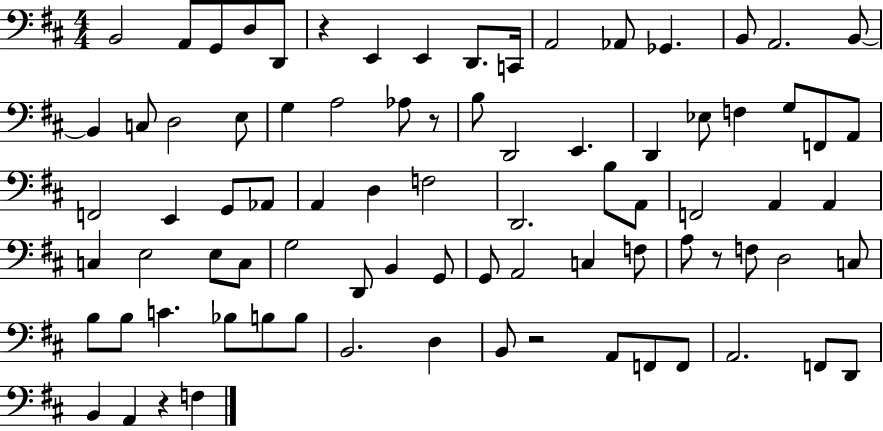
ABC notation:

X:1
T:
M:4/4
L:1/8
K:D clef=bass
B,,4 A,, G,, D, D,, | z2 E,,2 E,,2 D,,3/2 =C,,/2 | A,,4 _A,, _G,,3 | B,, A,,6 B,,- |
B,,2 =C, D,4 E, | G,2 A,4 _A, z | B, D,,4 E,,3 | D,,2 _E, =F,2 G, =F,, A,, |
=F,,4 E,,2 G,, _A,, | A,,2 D,2 =F,4 | D,,6 B, A,, | =F,,4 A,,2 A,,2 |
=C,2 E,4 E, =C, | G,4 D,, B,,2 G,, | G,, A,,4 =C,2 =F, | A, z =F, D,4 =C, |
B, B, =C3 _B, =B, =B, | B,,6 D,2 | B,, z4 A,, =F,, =F,, | A,,6 =F,, D,, |
B,,2 A,,2 z2 =F,2 |]